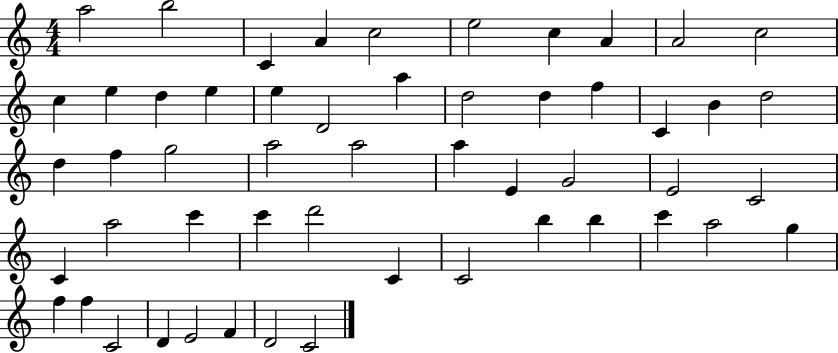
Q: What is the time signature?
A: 4/4